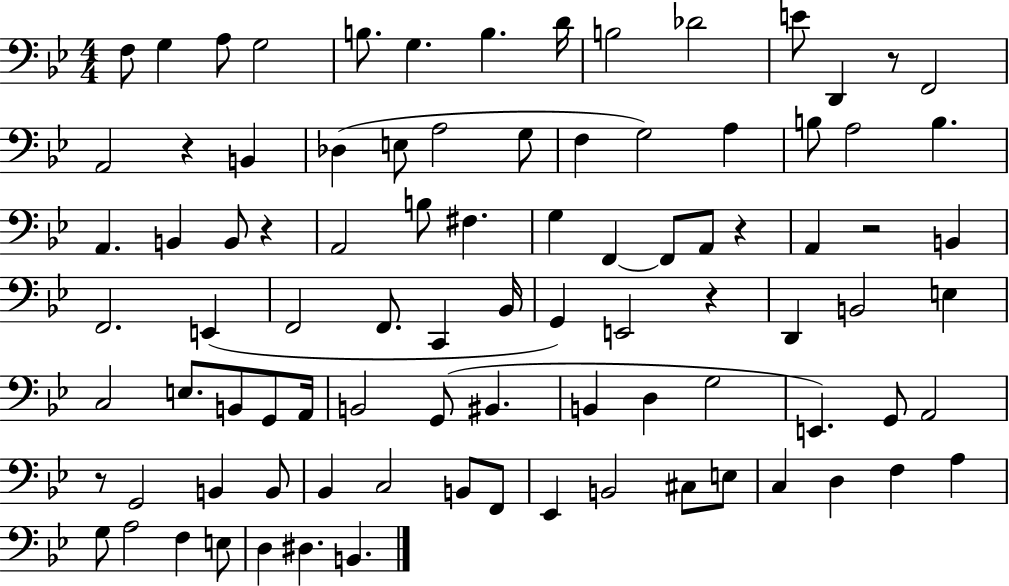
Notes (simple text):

F3/e G3/q A3/e G3/h B3/e. G3/q. B3/q. D4/s B3/h Db4/h E4/e D2/q R/e F2/h A2/h R/q B2/q Db3/q E3/e A3/h G3/e F3/q G3/h A3/q B3/e A3/h B3/q. A2/q. B2/q B2/e R/q A2/h B3/e F#3/q. G3/q F2/q F2/e A2/e R/q A2/q R/h B2/q F2/h. E2/q F2/h F2/e. C2/q Bb2/s G2/q E2/h R/q D2/q B2/h E3/q C3/h E3/e. B2/e G2/e A2/s B2/h G2/e B#2/q. B2/q D3/q G3/h E2/q. G2/e A2/h R/e G2/h B2/q B2/e Bb2/q C3/h B2/e F2/e Eb2/q B2/h C#3/e E3/e C3/q D3/q F3/q A3/q G3/e A3/h F3/q E3/e D3/q D#3/q. B2/q.